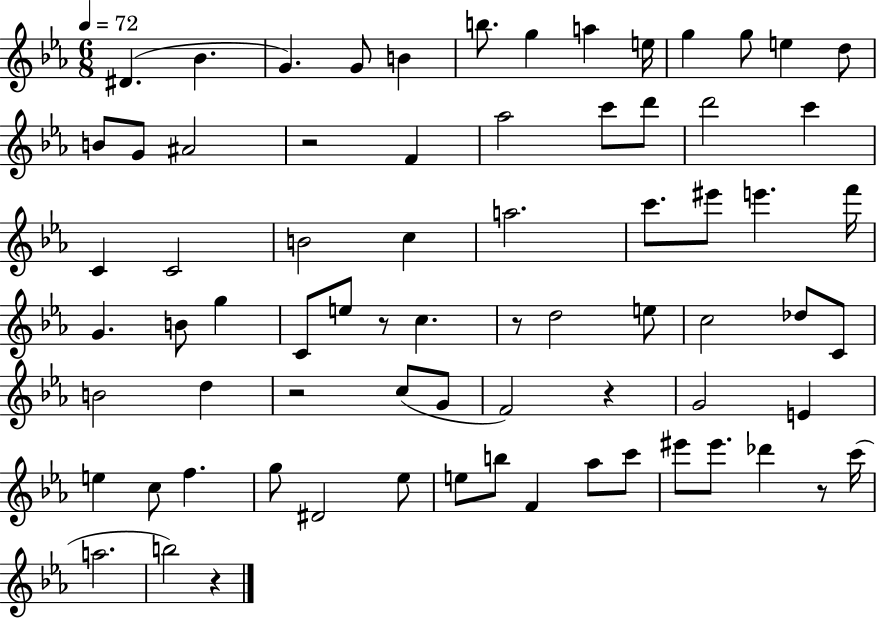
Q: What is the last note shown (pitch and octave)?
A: B5